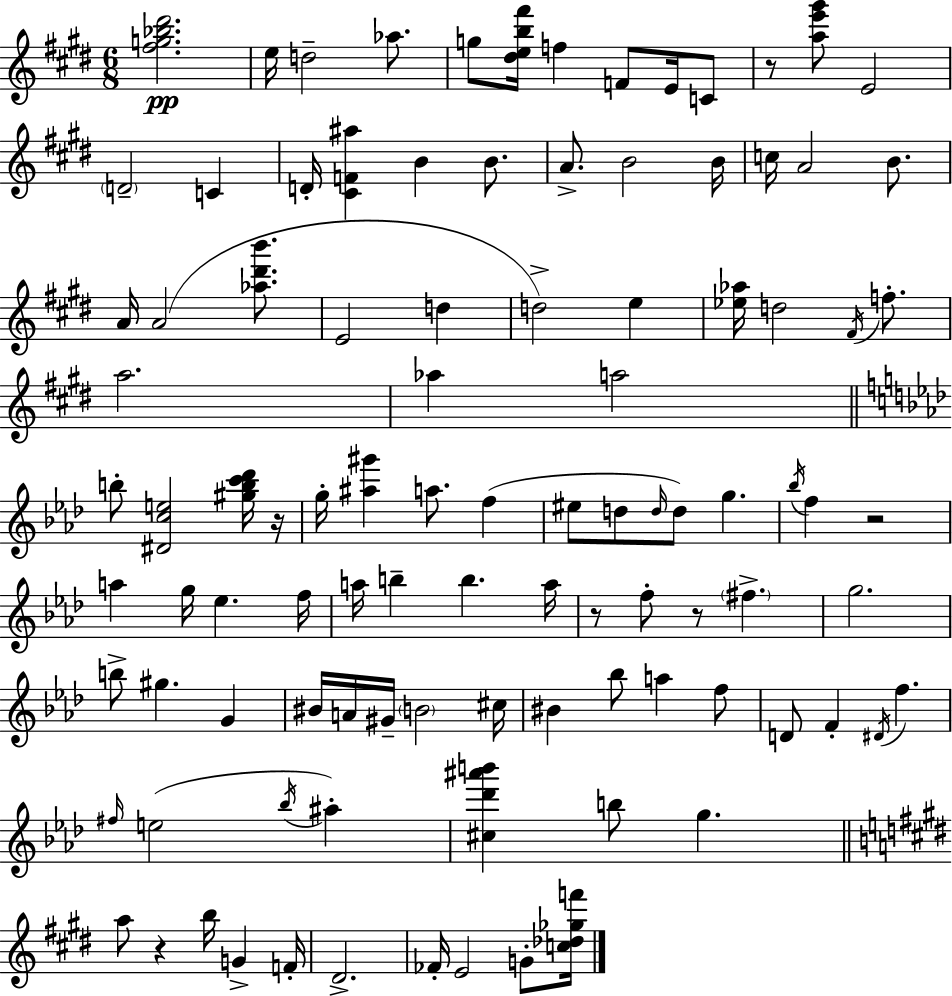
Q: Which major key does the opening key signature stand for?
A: E major